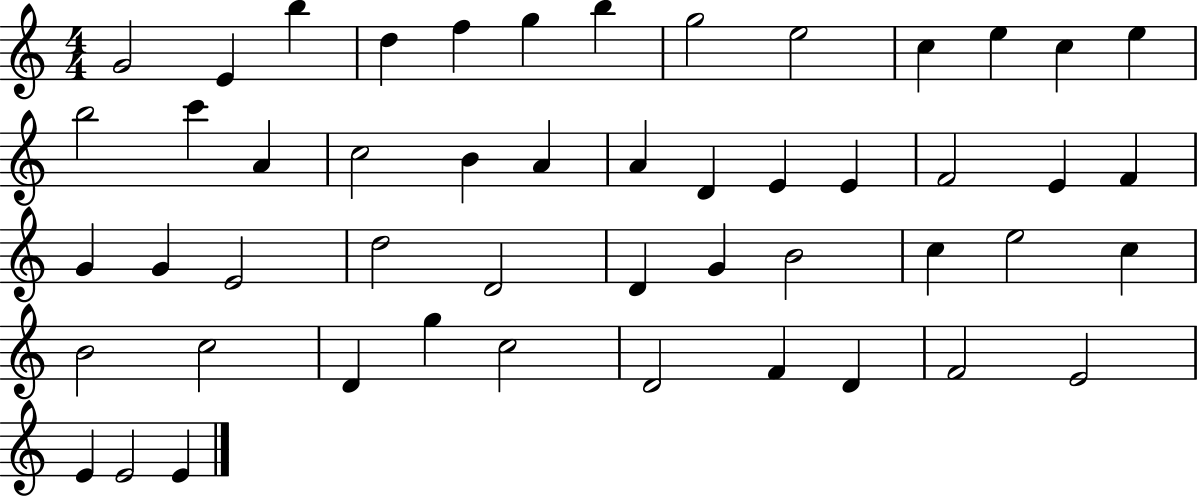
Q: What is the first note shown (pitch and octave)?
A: G4